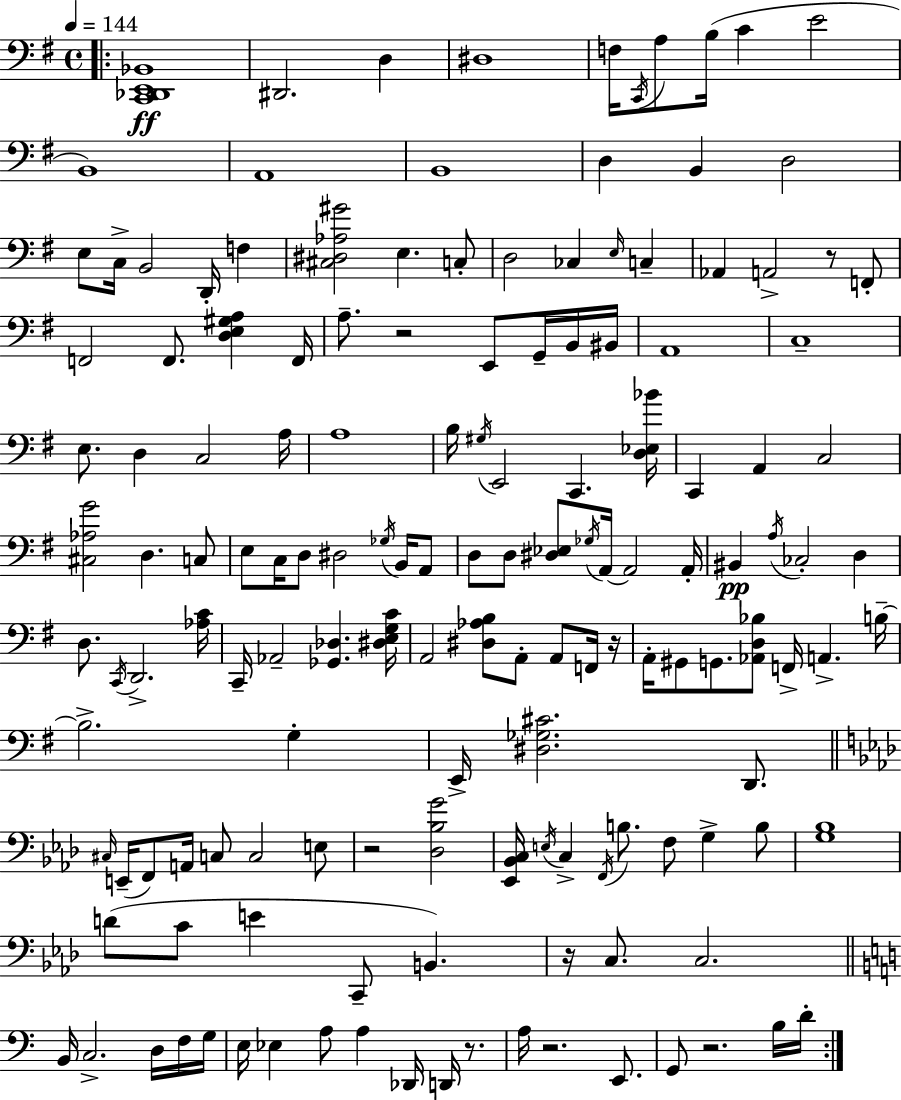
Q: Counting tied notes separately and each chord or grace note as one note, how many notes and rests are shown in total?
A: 149